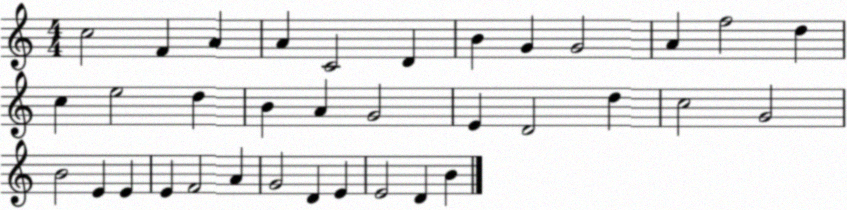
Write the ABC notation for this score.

X:1
T:
M:4/4
L:1/8
K:C
c4 F2 A2 | A2 C4 D2 | B2 G2 G4 | A2 f4 d2 |
c2 e4 d2 | B2 A2 G4 | E2 D4 d2 | c4 G4 |
B4 E2 E2 | E2 F4 A2 | G4 D2 E2 | E4 D2 B2 |]